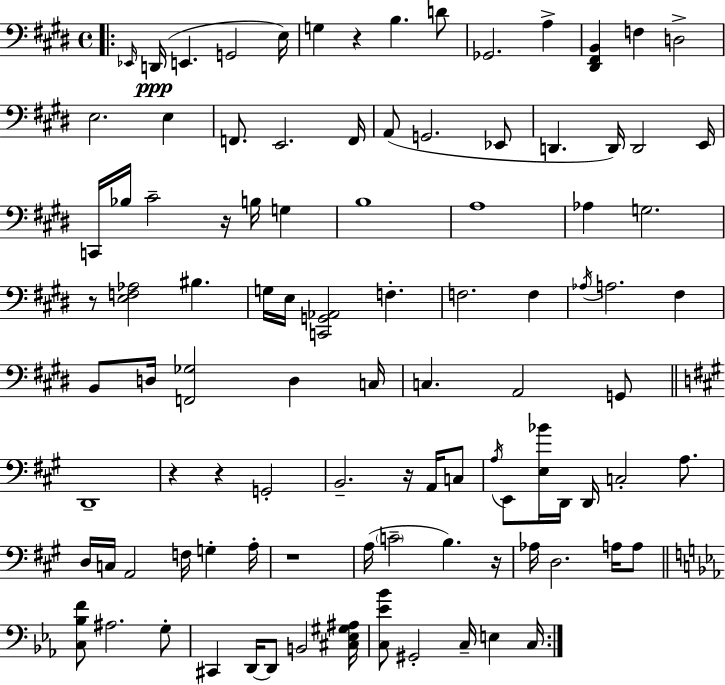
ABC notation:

X:1
T:
M:C
L:1/8
K:E clef=bass
|: {_E,,/2} (!ppp!=D,,/2 =E,,3 =G,,4 =E,/2) | =G,2 z2 B,3 =D | _G,,6 !accent!A,2 | [D,,F,,B,,]2 =F,2 !accent!=D,4 |
E,6 E,2 | =F,,3/2 E,,6 =F,,/2 | (A,, =G,,6 _E,, | =D,,3 =D,,/2) =D,,4 E,,/2 |
=C,,/2 _B,/2 !tenuto!^C4 z/2 =B,/2 =G,2 | B,8 | A,8 | _A,2 =G,6 |
z [E,=F,_A,]4 ^B,3 | =G,/2 E,/2 [=C,,=G,,_A,,]4 .=F,3 | =F,6 =F,2 | {/_A,/2} =A,6 F,2 |
B,, =D,/2 [=F,,_G,]4 =D,2 =C,/2 | =C,3 A,,4 =G,, ||
K:A clef=bass
!tenuto!D,,8 | z2 z2 .=G,,4 | !tenuto!B,,6 z/2 A,,/2 =C, | {/A,/2} E,, [E,_B]/2 D,,/2 D,,/2 .=C,4 A,3/2 |
D,/2 =C,/2 A,,4 =F,/2 .=G,2 .A,/2 | z8 | (A,/2 !tenuto!=C4 B,3) z/2 | _A,/2 D,6 =A,/2 =A, ||
K:Cm clef=bass
[C,B,F] ^A,6 .G, | ^C,,2 D,,/2- D,, =B,,4 [^C,E,^G,^A,]/2 | [C,EB] .^G,,4 !tenuto!C,/2 =E,2 C,/2 :|